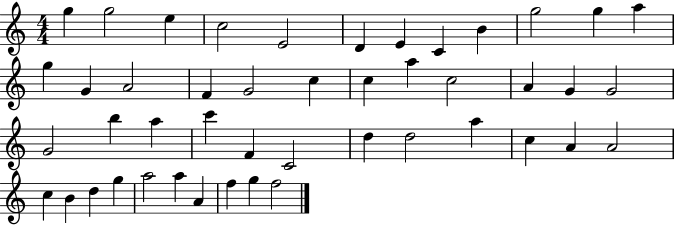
G5/q G5/h E5/q C5/h E4/h D4/q E4/q C4/q B4/q G5/h G5/q A5/q G5/q G4/q A4/h F4/q G4/h C5/q C5/q A5/q C5/h A4/q G4/q G4/h G4/h B5/q A5/q C6/q F4/q C4/h D5/q D5/h A5/q C5/q A4/q A4/h C5/q B4/q D5/q G5/q A5/h A5/q A4/q F5/q G5/q F5/h